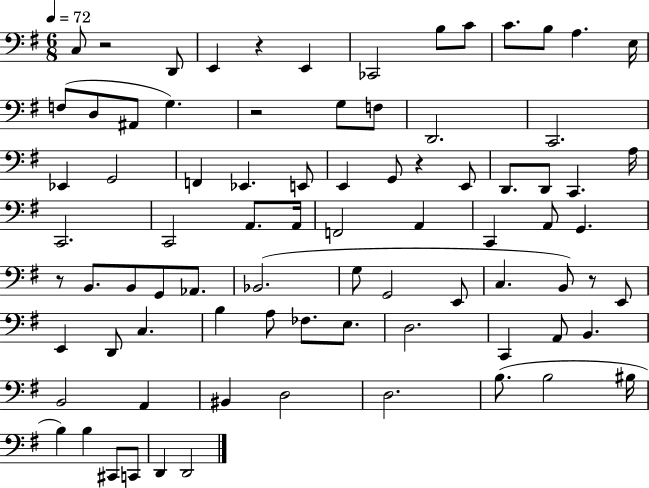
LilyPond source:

{
  \clef bass
  \numericTimeSignature
  \time 6/8
  \key g \major
  \tempo 4 = 72
  c8 r2 d,8 | e,4 r4 e,4 | ces,2 b8 c'8 | c'8. b8 a4. e16 | \break f8( d8 ais,8 g4.) | r2 g8 f8 | d,2. | c,2. | \break ees,4 g,2 | f,4 ees,4. e,8 | e,4 g,8 r4 e,8 | d,8. d,8 c,4. a16 | \break c,2. | c,2 a,8. a,16 | f,2 a,4 | c,4 a,8 g,4. | \break r8 b,8. b,8 g,8 aes,8. | bes,2.( | g8 g,2 e,8 | c4. b,8) r8 e,8 | \break e,4 d,8 c4. | b4 a8 fes8. e8. | d2. | c,4 a,8 b,4. | \break b,2 a,4 | bis,4 d2 | d2. | b8.( b2 bis16 | \break b4) b4 cis,8 c,8 | d,4 d,2 | \bar "|."
}